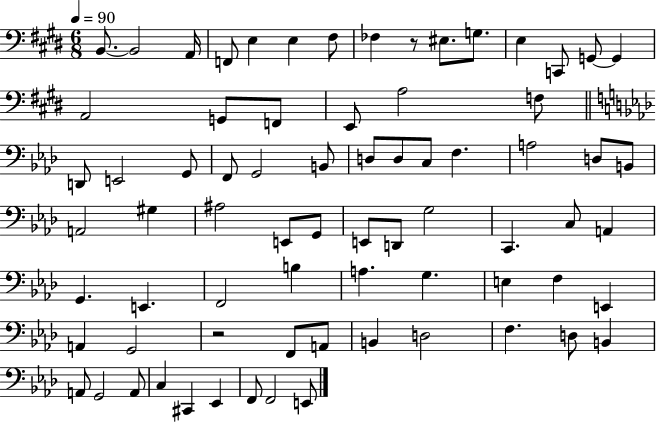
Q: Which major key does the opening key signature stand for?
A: E major